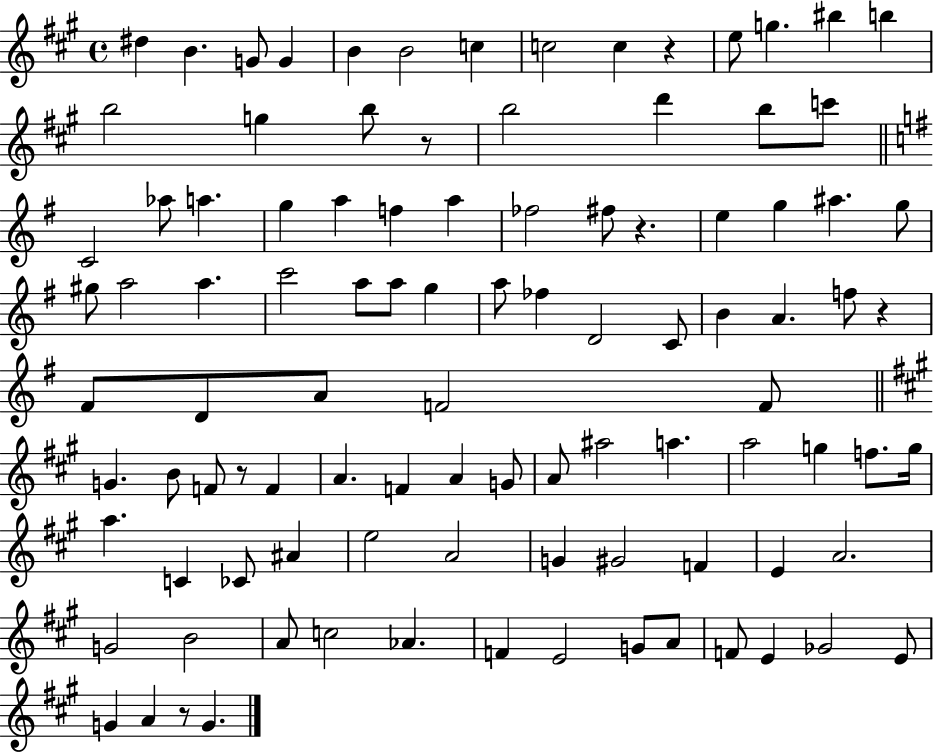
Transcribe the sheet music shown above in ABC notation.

X:1
T:
M:C
L:1/8
K:A
^d2 B3 =G =G2 | B2 B4 =c2 | =c4 =c2 z2 | e =g3 ^b2 =b2 |
b4 =g2 b z | b4 d'2 b =c' ||
K:G
C4 _a =a3 | g2 a2 =f2 a2 | _f4 ^f z3 | e2 g2 ^a3 g |
^g a4 a3 | c'4 a a g2 | a _f2 D4 C | B2 A3 =f z2 |
F D A =F4 =F ||
K:A
=G3 B =F z =F2 | A3 =F2 A2 =G | A ^a4 =a3 | a4 =g2 =f3/2 =g/2 |
a3 =C2 _C ^A2 | e4 A4 | =G2 ^G4 =F2 | E2 A6 |
=G4 B4 | A =c4 _A3 | =F2 E4 =G A | =F E2 _G4 E |
=G2 A2 z =G3 |]